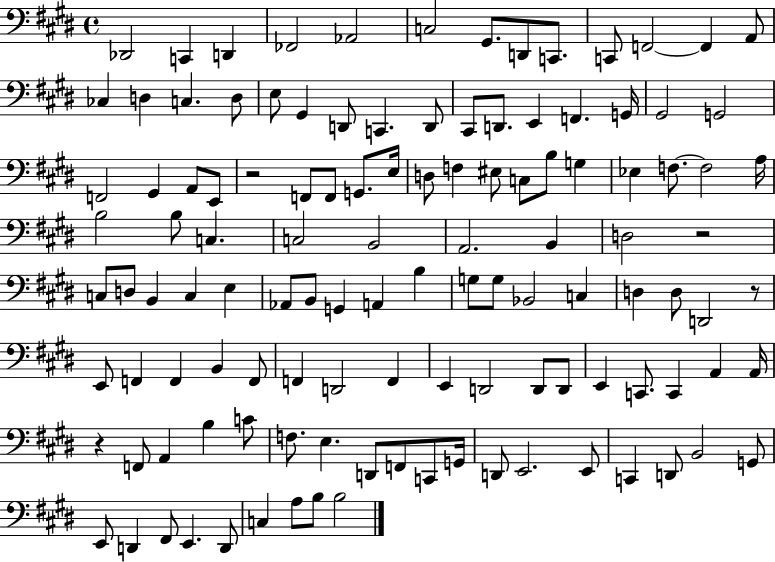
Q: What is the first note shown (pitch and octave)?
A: Db2